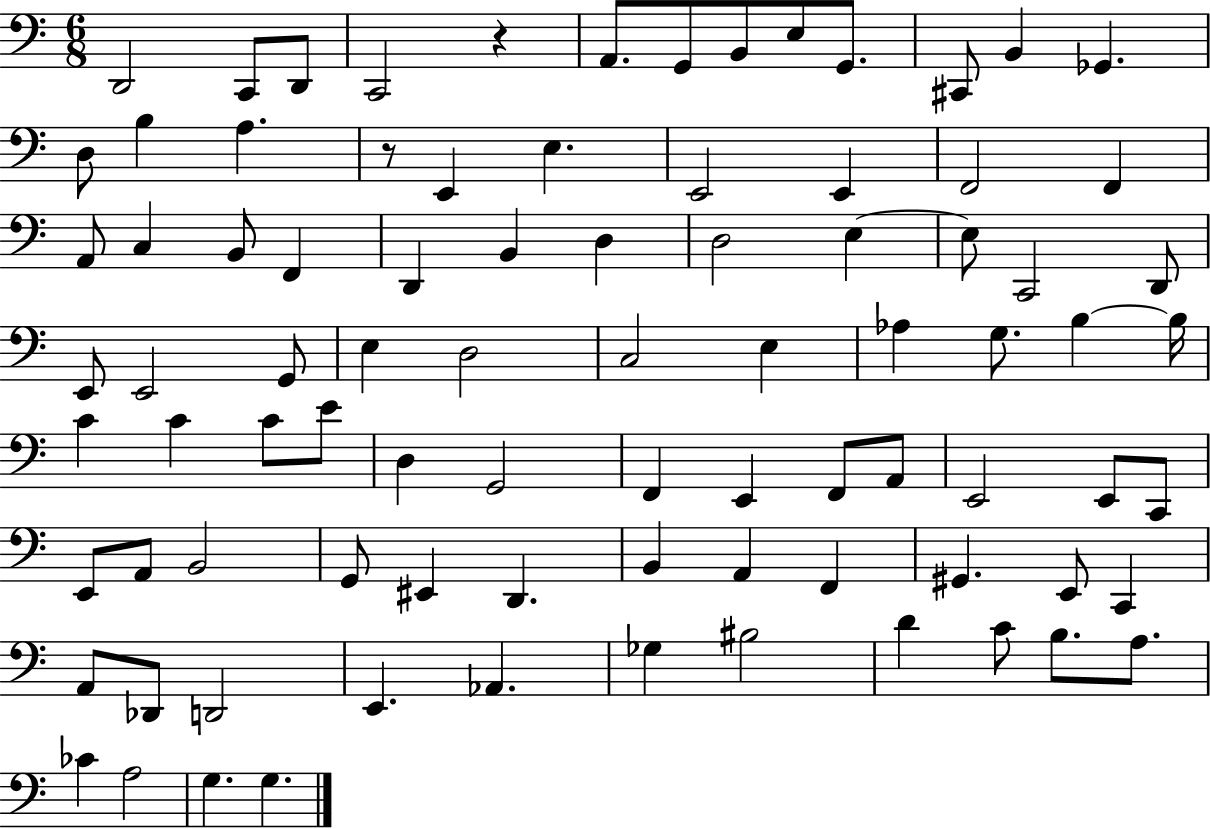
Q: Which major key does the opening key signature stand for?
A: C major